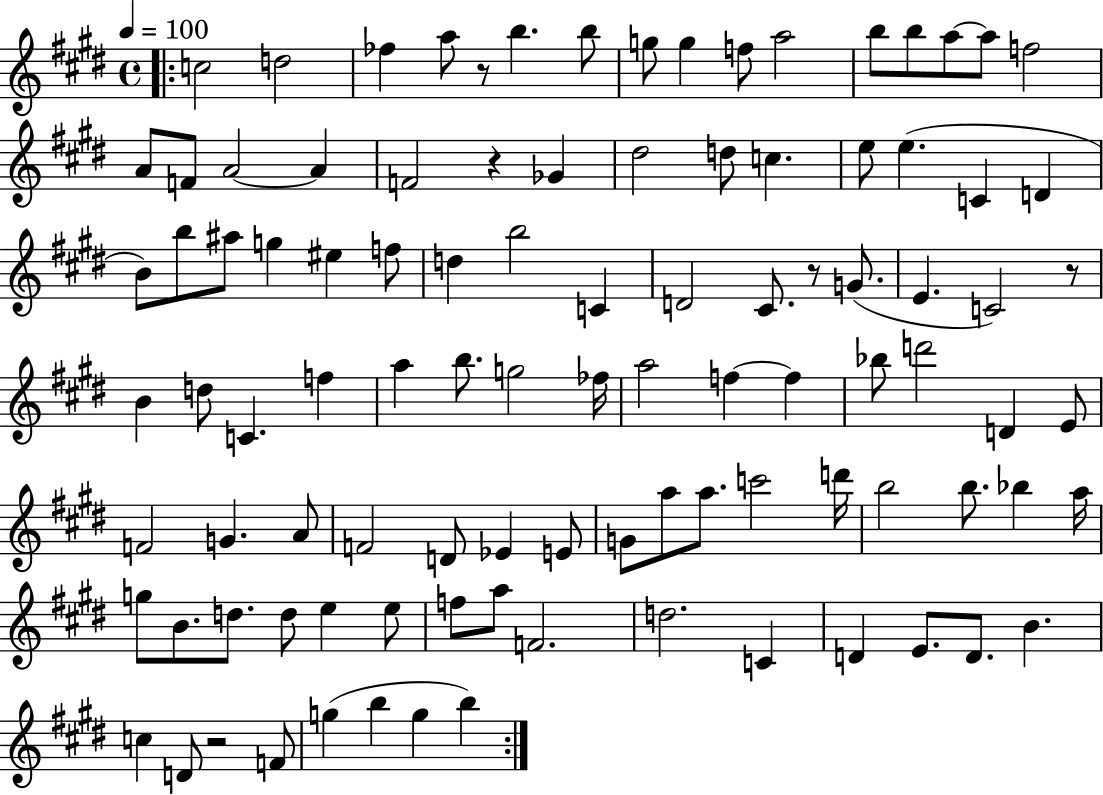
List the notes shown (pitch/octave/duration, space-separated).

C5/h D5/h Fb5/q A5/e R/e B5/q. B5/e G5/e G5/q F5/e A5/h B5/e B5/e A5/e A5/e F5/h A4/e F4/e A4/h A4/q F4/h R/q Gb4/q D#5/h D5/e C5/q. E5/e E5/q. C4/q D4/q B4/e B5/e A#5/e G5/q E#5/q F5/e D5/q B5/h C4/q D4/h C#4/e. R/e G4/e. E4/q. C4/h R/e B4/q D5/e C4/q. F5/q A5/q B5/e. G5/h Fb5/s A5/h F5/q F5/q Bb5/e D6/h D4/q E4/e F4/h G4/q. A4/e F4/h D4/e Eb4/q E4/e G4/e A5/e A5/e. C6/h D6/s B5/h B5/e. Bb5/q A5/s G5/e B4/e. D5/e. D5/e E5/q E5/e F5/e A5/e F4/h. D5/h. C4/q D4/q E4/e. D4/e. B4/q. C5/q D4/e R/h F4/e G5/q B5/q G5/q B5/q